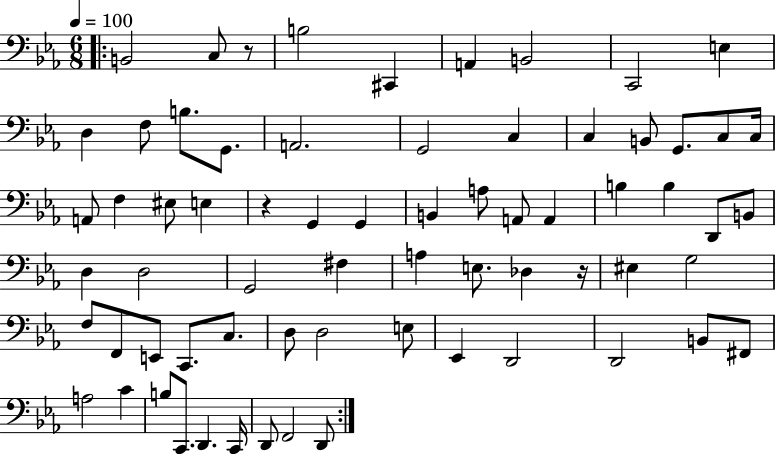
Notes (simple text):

B2/h C3/e R/e B3/h C#2/q A2/q B2/h C2/h E3/q D3/q F3/e B3/e. G2/e. A2/h. G2/h C3/q C3/q B2/e G2/e. C3/e C3/s A2/e F3/q E#3/e E3/q R/q G2/q G2/q B2/q A3/e A2/e A2/q B3/q B3/q D2/e B2/e D3/q D3/h G2/h F#3/q A3/q E3/e. Db3/q R/s E#3/q G3/h F3/e F2/e E2/e C2/e. C3/e. D3/e D3/h E3/e Eb2/q D2/h D2/h B2/e F#2/e A3/h C4/q B3/e C2/e. D2/q. C2/s D2/e F2/h D2/e